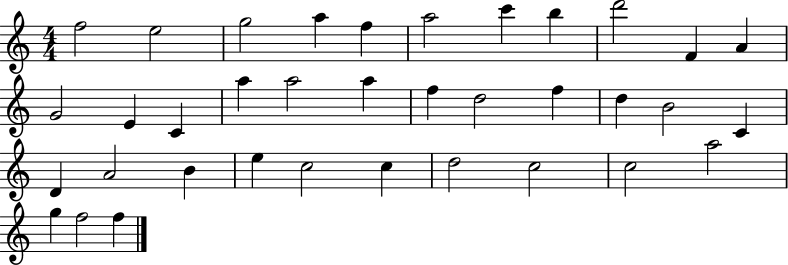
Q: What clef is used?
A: treble